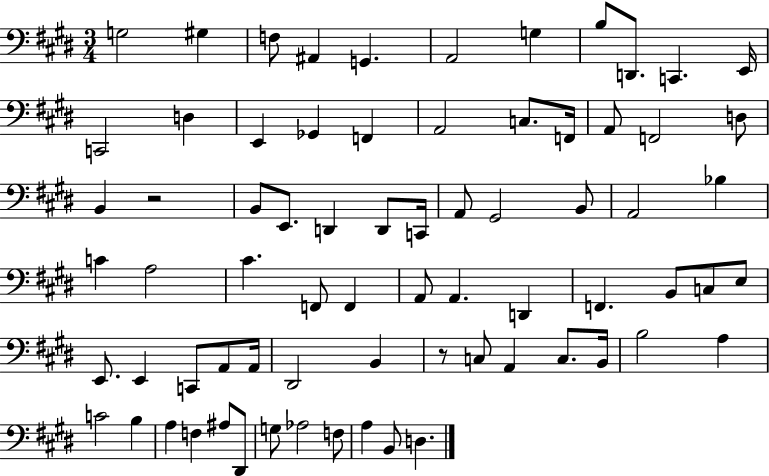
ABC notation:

X:1
T:
M:3/4
L:1/8
K:E clef=bass
=G,4 ^G,2 | =F, ^A,,2 =G,,3 | A,,4 =G,2 | B, =D,,3/2 =C,,3 E,,/2 |
=C,,4 =D,2 | E,,2 _G,,2 =F,,2 | A,,4 =C,3/2 =F,,/2 | A,, =F,,4 =D, |
B,,2 z4 | B,, E,,3/2 =D,,2 =D,, =C,,/2 | A,, G,,4 B,, | A,,4 _B,2 |
=C2 A,4 | C3 =F,, =F,,2 | A,, A,,3 =D,,2 | =F,,3 B,, =C, E, |
E,,3/2 E,,2 =C,, A,, A,,/2 | D,,4 B,,2 | z =C, A,,2 =C,3/2 B,,/2 | B,4 A,2 |
=C4 B,2 | A,2 =F,2 ^A, D,, | =G, _A,4 =F, | A,2 B,, =D,3 |]